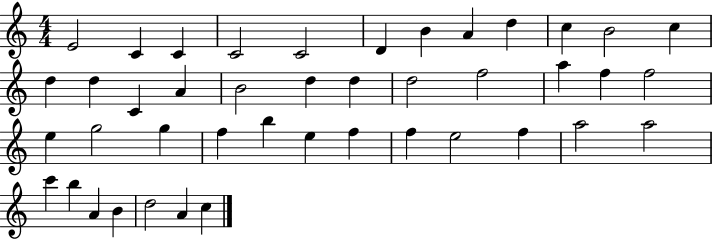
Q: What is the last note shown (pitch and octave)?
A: C5